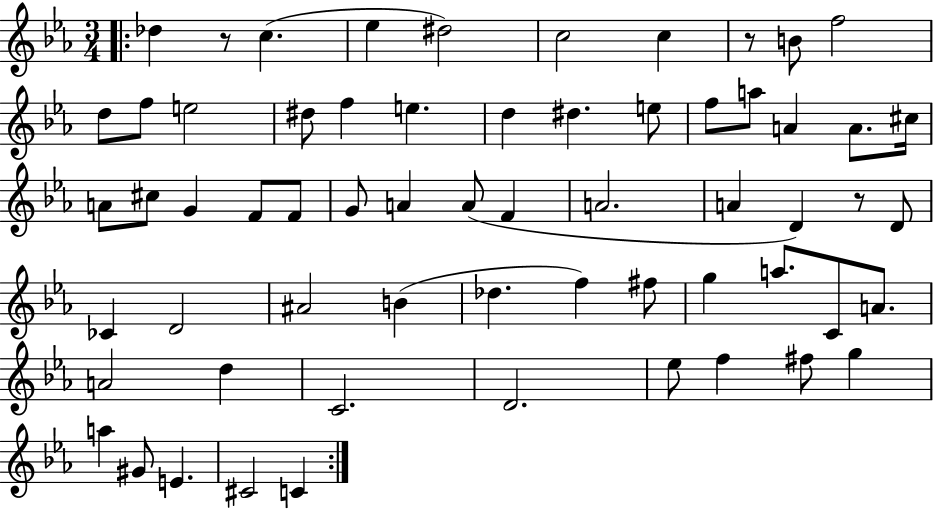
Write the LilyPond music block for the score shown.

{
  \clef treble
  \numericTimeSignature
  \time 3/4
  \key ees \major
  \repeat volta 2 { \bar ".|:" des''4 r8 c''4.( | ees''4 dis''2) | c''2 c''4 | r8 b'8 f''2 | \break d''8 f''8 e''2 | dis''8 f''4 e''4. | d''4 dis''4. e''8 | f''8 a''8 a'4 a'8. cis''16 | \break a'8 cis''8 g'4 f'8 f'8 | g'8 a'4 a'8( f'4 | a'2. | a'4 d'4) r8 d'8 | \break ces'4 d'2 | ais'2 b'4( | des''4. f''4) fis''8 | g''4 a''8. c'8 a'8. | \break a'2 d''4 | c'2. | d'2. | ees''8 f''4 fis''8 g''4 | \break a''4 gis'8 e'4. | cis'2 c'4 | }
}